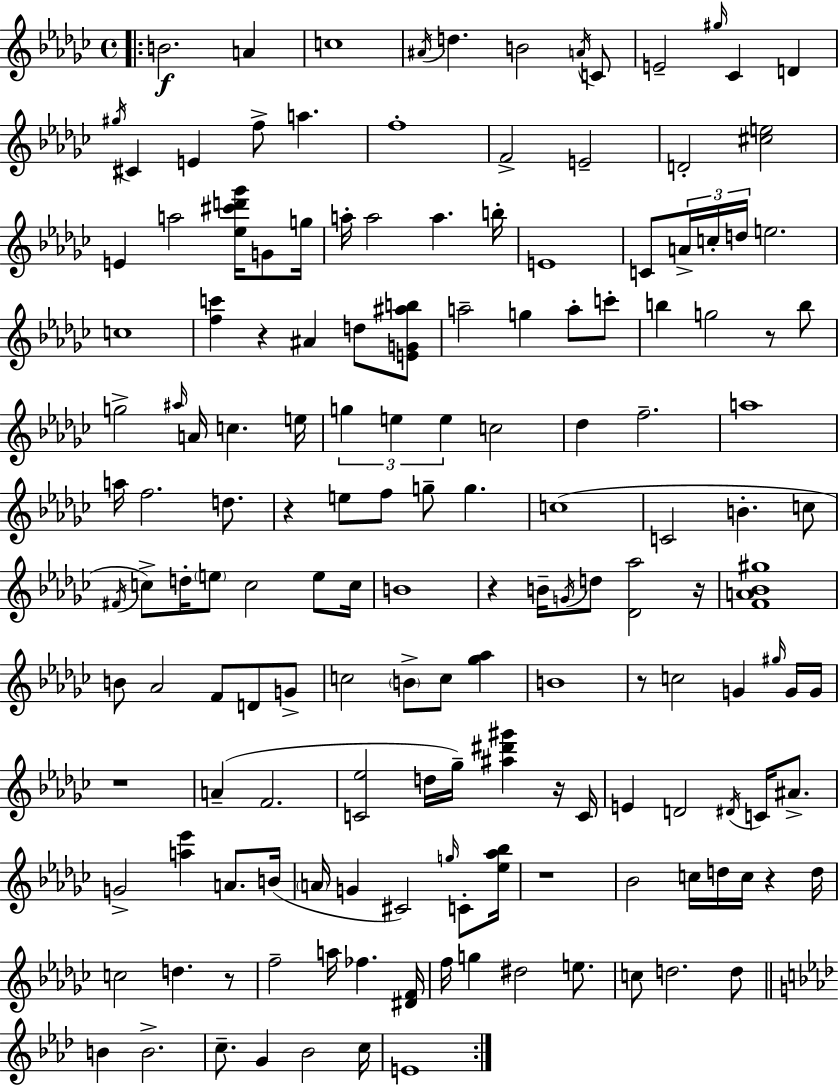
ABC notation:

X:1
T:
M:C
L:1/8
K:Ebm
|: !f!=B6 =A2 | =c8 | {/^A/2} =d3 =B4 {/=A/2} =C | !tenuto!=E4 {^g/2} C2 =D2 |
{/^g/2} ^C2 =E2 !accent!f =a3 | .f8 | !accent!F4 !tenuto!=E4 | .=D4 [^c=e]4 |
=E2 =a4 [_e^c'=d'g']/2 =G =g/2 | .=a/2 =a4 =a3 .=b/2 | =E8 | =C (3!accent!=A/2 .=c/2 =d/2 =e6 |
=c8 | [f=c']2 z2 ^A2 =d [=E=G^a=b] | !tenuto!=a4 =g2 .=a .=c' | =b2 =g4 z =b |
!accent!=g4 {^a/2} =A/2 =c3 =e/2 | (3=g2 =e2 =e2 =c4 | d2 !tenuto!f6 | =a8 |
=a/2 f6 =d3/2 | z2 =e f !tenuto!=g =g3 | (=c8 | =C4 .=B3 =c |
{/^F/2} !accent!=c) .=d/2 =e =c4 =e =c/2 | =B8 | z2 !tenuto!=B/2 {/=G/2} =d [_Da]4 z/2 | [F=AB^g]8 |
=B A4 F =D !accent!=G | =c4 !accent!=B =c [ga]2 | =B8 | z =c4 =G2 {^g/2} =G/2 =G/2 |
z8 | (!tenuto!=A2 F6 | [=Ce]4 =d/2 !tenuto!g/2) [^a^d'^g']2 z/2 =C/2 | =E2 =D4 {/^D/2} =C/2 !accent!^A3/2 |
!accent!=G4 [=ae']2 =A3/2 (=B/2 | =A/2 =G2 ^C4) {=g/2} .=C [e_ab]/2 | z8 | B4 =c/2 =d/2 =c/2 z2 =d/2 |
=c4 =d3 z | !tenuto!f4 =a/2 _f3 [^D=F]/2 | f/2 =g2 ^d4 =e3/2 | =c =d6 =d ||
K:Ab
=B2 !accent!=B6 | !tenuto!c3/2 G2 B4 c/2 | =E8 :|